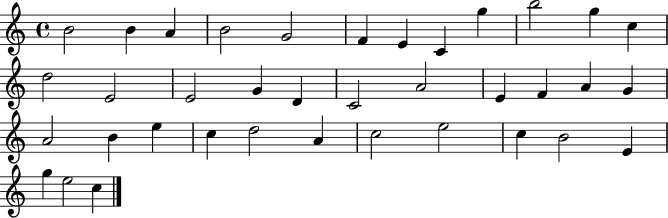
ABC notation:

X:1
T:
M:C
L:1/8
K:C
B4 B2 A2 | B4 G4 | F2 E2 C2 g2 | b4 g2 c2 |
d4 E4 | E4 G2 D2 | C4 A4 | E2 F2 A2 G2 |
A4 B2 e2 | c2 d4 A2 | c4 e4 | c2 B4 E2 |
g2 e4 c2 |]